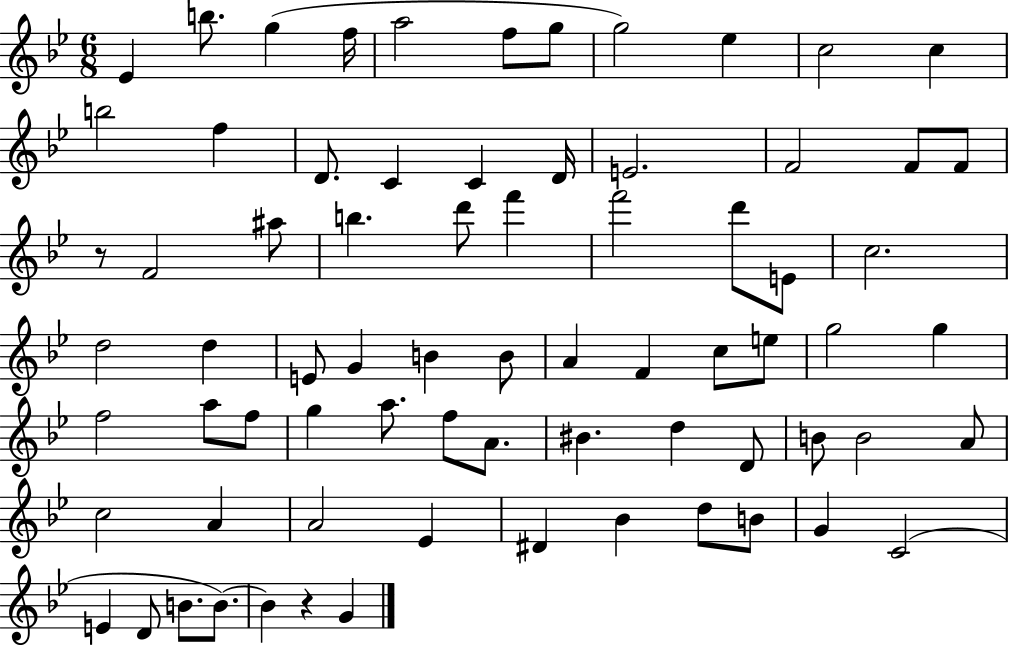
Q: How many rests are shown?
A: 2